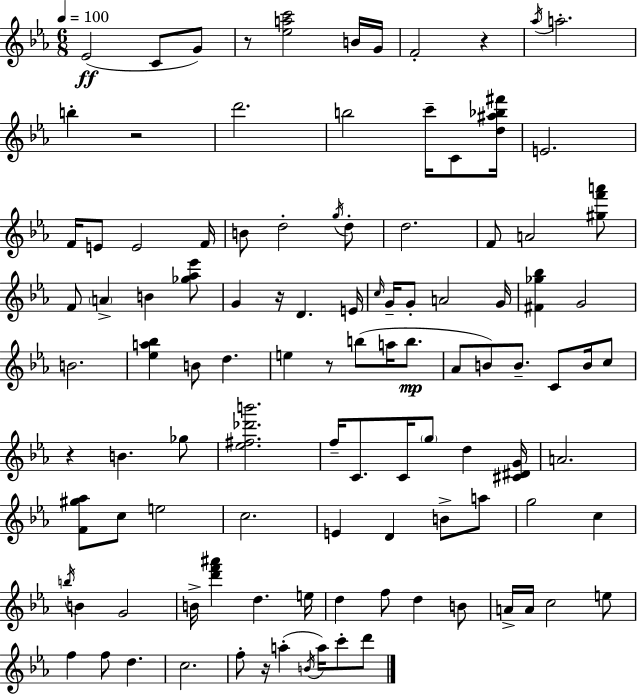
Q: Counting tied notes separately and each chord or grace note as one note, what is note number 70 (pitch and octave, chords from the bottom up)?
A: C5